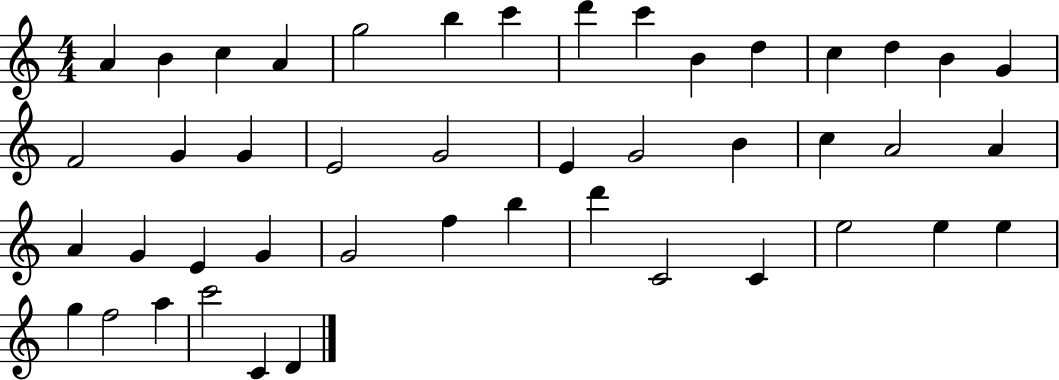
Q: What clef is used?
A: treble